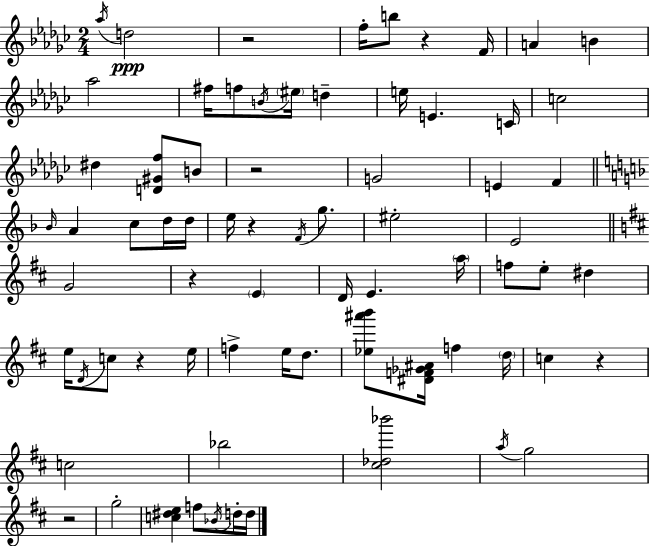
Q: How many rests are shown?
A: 8